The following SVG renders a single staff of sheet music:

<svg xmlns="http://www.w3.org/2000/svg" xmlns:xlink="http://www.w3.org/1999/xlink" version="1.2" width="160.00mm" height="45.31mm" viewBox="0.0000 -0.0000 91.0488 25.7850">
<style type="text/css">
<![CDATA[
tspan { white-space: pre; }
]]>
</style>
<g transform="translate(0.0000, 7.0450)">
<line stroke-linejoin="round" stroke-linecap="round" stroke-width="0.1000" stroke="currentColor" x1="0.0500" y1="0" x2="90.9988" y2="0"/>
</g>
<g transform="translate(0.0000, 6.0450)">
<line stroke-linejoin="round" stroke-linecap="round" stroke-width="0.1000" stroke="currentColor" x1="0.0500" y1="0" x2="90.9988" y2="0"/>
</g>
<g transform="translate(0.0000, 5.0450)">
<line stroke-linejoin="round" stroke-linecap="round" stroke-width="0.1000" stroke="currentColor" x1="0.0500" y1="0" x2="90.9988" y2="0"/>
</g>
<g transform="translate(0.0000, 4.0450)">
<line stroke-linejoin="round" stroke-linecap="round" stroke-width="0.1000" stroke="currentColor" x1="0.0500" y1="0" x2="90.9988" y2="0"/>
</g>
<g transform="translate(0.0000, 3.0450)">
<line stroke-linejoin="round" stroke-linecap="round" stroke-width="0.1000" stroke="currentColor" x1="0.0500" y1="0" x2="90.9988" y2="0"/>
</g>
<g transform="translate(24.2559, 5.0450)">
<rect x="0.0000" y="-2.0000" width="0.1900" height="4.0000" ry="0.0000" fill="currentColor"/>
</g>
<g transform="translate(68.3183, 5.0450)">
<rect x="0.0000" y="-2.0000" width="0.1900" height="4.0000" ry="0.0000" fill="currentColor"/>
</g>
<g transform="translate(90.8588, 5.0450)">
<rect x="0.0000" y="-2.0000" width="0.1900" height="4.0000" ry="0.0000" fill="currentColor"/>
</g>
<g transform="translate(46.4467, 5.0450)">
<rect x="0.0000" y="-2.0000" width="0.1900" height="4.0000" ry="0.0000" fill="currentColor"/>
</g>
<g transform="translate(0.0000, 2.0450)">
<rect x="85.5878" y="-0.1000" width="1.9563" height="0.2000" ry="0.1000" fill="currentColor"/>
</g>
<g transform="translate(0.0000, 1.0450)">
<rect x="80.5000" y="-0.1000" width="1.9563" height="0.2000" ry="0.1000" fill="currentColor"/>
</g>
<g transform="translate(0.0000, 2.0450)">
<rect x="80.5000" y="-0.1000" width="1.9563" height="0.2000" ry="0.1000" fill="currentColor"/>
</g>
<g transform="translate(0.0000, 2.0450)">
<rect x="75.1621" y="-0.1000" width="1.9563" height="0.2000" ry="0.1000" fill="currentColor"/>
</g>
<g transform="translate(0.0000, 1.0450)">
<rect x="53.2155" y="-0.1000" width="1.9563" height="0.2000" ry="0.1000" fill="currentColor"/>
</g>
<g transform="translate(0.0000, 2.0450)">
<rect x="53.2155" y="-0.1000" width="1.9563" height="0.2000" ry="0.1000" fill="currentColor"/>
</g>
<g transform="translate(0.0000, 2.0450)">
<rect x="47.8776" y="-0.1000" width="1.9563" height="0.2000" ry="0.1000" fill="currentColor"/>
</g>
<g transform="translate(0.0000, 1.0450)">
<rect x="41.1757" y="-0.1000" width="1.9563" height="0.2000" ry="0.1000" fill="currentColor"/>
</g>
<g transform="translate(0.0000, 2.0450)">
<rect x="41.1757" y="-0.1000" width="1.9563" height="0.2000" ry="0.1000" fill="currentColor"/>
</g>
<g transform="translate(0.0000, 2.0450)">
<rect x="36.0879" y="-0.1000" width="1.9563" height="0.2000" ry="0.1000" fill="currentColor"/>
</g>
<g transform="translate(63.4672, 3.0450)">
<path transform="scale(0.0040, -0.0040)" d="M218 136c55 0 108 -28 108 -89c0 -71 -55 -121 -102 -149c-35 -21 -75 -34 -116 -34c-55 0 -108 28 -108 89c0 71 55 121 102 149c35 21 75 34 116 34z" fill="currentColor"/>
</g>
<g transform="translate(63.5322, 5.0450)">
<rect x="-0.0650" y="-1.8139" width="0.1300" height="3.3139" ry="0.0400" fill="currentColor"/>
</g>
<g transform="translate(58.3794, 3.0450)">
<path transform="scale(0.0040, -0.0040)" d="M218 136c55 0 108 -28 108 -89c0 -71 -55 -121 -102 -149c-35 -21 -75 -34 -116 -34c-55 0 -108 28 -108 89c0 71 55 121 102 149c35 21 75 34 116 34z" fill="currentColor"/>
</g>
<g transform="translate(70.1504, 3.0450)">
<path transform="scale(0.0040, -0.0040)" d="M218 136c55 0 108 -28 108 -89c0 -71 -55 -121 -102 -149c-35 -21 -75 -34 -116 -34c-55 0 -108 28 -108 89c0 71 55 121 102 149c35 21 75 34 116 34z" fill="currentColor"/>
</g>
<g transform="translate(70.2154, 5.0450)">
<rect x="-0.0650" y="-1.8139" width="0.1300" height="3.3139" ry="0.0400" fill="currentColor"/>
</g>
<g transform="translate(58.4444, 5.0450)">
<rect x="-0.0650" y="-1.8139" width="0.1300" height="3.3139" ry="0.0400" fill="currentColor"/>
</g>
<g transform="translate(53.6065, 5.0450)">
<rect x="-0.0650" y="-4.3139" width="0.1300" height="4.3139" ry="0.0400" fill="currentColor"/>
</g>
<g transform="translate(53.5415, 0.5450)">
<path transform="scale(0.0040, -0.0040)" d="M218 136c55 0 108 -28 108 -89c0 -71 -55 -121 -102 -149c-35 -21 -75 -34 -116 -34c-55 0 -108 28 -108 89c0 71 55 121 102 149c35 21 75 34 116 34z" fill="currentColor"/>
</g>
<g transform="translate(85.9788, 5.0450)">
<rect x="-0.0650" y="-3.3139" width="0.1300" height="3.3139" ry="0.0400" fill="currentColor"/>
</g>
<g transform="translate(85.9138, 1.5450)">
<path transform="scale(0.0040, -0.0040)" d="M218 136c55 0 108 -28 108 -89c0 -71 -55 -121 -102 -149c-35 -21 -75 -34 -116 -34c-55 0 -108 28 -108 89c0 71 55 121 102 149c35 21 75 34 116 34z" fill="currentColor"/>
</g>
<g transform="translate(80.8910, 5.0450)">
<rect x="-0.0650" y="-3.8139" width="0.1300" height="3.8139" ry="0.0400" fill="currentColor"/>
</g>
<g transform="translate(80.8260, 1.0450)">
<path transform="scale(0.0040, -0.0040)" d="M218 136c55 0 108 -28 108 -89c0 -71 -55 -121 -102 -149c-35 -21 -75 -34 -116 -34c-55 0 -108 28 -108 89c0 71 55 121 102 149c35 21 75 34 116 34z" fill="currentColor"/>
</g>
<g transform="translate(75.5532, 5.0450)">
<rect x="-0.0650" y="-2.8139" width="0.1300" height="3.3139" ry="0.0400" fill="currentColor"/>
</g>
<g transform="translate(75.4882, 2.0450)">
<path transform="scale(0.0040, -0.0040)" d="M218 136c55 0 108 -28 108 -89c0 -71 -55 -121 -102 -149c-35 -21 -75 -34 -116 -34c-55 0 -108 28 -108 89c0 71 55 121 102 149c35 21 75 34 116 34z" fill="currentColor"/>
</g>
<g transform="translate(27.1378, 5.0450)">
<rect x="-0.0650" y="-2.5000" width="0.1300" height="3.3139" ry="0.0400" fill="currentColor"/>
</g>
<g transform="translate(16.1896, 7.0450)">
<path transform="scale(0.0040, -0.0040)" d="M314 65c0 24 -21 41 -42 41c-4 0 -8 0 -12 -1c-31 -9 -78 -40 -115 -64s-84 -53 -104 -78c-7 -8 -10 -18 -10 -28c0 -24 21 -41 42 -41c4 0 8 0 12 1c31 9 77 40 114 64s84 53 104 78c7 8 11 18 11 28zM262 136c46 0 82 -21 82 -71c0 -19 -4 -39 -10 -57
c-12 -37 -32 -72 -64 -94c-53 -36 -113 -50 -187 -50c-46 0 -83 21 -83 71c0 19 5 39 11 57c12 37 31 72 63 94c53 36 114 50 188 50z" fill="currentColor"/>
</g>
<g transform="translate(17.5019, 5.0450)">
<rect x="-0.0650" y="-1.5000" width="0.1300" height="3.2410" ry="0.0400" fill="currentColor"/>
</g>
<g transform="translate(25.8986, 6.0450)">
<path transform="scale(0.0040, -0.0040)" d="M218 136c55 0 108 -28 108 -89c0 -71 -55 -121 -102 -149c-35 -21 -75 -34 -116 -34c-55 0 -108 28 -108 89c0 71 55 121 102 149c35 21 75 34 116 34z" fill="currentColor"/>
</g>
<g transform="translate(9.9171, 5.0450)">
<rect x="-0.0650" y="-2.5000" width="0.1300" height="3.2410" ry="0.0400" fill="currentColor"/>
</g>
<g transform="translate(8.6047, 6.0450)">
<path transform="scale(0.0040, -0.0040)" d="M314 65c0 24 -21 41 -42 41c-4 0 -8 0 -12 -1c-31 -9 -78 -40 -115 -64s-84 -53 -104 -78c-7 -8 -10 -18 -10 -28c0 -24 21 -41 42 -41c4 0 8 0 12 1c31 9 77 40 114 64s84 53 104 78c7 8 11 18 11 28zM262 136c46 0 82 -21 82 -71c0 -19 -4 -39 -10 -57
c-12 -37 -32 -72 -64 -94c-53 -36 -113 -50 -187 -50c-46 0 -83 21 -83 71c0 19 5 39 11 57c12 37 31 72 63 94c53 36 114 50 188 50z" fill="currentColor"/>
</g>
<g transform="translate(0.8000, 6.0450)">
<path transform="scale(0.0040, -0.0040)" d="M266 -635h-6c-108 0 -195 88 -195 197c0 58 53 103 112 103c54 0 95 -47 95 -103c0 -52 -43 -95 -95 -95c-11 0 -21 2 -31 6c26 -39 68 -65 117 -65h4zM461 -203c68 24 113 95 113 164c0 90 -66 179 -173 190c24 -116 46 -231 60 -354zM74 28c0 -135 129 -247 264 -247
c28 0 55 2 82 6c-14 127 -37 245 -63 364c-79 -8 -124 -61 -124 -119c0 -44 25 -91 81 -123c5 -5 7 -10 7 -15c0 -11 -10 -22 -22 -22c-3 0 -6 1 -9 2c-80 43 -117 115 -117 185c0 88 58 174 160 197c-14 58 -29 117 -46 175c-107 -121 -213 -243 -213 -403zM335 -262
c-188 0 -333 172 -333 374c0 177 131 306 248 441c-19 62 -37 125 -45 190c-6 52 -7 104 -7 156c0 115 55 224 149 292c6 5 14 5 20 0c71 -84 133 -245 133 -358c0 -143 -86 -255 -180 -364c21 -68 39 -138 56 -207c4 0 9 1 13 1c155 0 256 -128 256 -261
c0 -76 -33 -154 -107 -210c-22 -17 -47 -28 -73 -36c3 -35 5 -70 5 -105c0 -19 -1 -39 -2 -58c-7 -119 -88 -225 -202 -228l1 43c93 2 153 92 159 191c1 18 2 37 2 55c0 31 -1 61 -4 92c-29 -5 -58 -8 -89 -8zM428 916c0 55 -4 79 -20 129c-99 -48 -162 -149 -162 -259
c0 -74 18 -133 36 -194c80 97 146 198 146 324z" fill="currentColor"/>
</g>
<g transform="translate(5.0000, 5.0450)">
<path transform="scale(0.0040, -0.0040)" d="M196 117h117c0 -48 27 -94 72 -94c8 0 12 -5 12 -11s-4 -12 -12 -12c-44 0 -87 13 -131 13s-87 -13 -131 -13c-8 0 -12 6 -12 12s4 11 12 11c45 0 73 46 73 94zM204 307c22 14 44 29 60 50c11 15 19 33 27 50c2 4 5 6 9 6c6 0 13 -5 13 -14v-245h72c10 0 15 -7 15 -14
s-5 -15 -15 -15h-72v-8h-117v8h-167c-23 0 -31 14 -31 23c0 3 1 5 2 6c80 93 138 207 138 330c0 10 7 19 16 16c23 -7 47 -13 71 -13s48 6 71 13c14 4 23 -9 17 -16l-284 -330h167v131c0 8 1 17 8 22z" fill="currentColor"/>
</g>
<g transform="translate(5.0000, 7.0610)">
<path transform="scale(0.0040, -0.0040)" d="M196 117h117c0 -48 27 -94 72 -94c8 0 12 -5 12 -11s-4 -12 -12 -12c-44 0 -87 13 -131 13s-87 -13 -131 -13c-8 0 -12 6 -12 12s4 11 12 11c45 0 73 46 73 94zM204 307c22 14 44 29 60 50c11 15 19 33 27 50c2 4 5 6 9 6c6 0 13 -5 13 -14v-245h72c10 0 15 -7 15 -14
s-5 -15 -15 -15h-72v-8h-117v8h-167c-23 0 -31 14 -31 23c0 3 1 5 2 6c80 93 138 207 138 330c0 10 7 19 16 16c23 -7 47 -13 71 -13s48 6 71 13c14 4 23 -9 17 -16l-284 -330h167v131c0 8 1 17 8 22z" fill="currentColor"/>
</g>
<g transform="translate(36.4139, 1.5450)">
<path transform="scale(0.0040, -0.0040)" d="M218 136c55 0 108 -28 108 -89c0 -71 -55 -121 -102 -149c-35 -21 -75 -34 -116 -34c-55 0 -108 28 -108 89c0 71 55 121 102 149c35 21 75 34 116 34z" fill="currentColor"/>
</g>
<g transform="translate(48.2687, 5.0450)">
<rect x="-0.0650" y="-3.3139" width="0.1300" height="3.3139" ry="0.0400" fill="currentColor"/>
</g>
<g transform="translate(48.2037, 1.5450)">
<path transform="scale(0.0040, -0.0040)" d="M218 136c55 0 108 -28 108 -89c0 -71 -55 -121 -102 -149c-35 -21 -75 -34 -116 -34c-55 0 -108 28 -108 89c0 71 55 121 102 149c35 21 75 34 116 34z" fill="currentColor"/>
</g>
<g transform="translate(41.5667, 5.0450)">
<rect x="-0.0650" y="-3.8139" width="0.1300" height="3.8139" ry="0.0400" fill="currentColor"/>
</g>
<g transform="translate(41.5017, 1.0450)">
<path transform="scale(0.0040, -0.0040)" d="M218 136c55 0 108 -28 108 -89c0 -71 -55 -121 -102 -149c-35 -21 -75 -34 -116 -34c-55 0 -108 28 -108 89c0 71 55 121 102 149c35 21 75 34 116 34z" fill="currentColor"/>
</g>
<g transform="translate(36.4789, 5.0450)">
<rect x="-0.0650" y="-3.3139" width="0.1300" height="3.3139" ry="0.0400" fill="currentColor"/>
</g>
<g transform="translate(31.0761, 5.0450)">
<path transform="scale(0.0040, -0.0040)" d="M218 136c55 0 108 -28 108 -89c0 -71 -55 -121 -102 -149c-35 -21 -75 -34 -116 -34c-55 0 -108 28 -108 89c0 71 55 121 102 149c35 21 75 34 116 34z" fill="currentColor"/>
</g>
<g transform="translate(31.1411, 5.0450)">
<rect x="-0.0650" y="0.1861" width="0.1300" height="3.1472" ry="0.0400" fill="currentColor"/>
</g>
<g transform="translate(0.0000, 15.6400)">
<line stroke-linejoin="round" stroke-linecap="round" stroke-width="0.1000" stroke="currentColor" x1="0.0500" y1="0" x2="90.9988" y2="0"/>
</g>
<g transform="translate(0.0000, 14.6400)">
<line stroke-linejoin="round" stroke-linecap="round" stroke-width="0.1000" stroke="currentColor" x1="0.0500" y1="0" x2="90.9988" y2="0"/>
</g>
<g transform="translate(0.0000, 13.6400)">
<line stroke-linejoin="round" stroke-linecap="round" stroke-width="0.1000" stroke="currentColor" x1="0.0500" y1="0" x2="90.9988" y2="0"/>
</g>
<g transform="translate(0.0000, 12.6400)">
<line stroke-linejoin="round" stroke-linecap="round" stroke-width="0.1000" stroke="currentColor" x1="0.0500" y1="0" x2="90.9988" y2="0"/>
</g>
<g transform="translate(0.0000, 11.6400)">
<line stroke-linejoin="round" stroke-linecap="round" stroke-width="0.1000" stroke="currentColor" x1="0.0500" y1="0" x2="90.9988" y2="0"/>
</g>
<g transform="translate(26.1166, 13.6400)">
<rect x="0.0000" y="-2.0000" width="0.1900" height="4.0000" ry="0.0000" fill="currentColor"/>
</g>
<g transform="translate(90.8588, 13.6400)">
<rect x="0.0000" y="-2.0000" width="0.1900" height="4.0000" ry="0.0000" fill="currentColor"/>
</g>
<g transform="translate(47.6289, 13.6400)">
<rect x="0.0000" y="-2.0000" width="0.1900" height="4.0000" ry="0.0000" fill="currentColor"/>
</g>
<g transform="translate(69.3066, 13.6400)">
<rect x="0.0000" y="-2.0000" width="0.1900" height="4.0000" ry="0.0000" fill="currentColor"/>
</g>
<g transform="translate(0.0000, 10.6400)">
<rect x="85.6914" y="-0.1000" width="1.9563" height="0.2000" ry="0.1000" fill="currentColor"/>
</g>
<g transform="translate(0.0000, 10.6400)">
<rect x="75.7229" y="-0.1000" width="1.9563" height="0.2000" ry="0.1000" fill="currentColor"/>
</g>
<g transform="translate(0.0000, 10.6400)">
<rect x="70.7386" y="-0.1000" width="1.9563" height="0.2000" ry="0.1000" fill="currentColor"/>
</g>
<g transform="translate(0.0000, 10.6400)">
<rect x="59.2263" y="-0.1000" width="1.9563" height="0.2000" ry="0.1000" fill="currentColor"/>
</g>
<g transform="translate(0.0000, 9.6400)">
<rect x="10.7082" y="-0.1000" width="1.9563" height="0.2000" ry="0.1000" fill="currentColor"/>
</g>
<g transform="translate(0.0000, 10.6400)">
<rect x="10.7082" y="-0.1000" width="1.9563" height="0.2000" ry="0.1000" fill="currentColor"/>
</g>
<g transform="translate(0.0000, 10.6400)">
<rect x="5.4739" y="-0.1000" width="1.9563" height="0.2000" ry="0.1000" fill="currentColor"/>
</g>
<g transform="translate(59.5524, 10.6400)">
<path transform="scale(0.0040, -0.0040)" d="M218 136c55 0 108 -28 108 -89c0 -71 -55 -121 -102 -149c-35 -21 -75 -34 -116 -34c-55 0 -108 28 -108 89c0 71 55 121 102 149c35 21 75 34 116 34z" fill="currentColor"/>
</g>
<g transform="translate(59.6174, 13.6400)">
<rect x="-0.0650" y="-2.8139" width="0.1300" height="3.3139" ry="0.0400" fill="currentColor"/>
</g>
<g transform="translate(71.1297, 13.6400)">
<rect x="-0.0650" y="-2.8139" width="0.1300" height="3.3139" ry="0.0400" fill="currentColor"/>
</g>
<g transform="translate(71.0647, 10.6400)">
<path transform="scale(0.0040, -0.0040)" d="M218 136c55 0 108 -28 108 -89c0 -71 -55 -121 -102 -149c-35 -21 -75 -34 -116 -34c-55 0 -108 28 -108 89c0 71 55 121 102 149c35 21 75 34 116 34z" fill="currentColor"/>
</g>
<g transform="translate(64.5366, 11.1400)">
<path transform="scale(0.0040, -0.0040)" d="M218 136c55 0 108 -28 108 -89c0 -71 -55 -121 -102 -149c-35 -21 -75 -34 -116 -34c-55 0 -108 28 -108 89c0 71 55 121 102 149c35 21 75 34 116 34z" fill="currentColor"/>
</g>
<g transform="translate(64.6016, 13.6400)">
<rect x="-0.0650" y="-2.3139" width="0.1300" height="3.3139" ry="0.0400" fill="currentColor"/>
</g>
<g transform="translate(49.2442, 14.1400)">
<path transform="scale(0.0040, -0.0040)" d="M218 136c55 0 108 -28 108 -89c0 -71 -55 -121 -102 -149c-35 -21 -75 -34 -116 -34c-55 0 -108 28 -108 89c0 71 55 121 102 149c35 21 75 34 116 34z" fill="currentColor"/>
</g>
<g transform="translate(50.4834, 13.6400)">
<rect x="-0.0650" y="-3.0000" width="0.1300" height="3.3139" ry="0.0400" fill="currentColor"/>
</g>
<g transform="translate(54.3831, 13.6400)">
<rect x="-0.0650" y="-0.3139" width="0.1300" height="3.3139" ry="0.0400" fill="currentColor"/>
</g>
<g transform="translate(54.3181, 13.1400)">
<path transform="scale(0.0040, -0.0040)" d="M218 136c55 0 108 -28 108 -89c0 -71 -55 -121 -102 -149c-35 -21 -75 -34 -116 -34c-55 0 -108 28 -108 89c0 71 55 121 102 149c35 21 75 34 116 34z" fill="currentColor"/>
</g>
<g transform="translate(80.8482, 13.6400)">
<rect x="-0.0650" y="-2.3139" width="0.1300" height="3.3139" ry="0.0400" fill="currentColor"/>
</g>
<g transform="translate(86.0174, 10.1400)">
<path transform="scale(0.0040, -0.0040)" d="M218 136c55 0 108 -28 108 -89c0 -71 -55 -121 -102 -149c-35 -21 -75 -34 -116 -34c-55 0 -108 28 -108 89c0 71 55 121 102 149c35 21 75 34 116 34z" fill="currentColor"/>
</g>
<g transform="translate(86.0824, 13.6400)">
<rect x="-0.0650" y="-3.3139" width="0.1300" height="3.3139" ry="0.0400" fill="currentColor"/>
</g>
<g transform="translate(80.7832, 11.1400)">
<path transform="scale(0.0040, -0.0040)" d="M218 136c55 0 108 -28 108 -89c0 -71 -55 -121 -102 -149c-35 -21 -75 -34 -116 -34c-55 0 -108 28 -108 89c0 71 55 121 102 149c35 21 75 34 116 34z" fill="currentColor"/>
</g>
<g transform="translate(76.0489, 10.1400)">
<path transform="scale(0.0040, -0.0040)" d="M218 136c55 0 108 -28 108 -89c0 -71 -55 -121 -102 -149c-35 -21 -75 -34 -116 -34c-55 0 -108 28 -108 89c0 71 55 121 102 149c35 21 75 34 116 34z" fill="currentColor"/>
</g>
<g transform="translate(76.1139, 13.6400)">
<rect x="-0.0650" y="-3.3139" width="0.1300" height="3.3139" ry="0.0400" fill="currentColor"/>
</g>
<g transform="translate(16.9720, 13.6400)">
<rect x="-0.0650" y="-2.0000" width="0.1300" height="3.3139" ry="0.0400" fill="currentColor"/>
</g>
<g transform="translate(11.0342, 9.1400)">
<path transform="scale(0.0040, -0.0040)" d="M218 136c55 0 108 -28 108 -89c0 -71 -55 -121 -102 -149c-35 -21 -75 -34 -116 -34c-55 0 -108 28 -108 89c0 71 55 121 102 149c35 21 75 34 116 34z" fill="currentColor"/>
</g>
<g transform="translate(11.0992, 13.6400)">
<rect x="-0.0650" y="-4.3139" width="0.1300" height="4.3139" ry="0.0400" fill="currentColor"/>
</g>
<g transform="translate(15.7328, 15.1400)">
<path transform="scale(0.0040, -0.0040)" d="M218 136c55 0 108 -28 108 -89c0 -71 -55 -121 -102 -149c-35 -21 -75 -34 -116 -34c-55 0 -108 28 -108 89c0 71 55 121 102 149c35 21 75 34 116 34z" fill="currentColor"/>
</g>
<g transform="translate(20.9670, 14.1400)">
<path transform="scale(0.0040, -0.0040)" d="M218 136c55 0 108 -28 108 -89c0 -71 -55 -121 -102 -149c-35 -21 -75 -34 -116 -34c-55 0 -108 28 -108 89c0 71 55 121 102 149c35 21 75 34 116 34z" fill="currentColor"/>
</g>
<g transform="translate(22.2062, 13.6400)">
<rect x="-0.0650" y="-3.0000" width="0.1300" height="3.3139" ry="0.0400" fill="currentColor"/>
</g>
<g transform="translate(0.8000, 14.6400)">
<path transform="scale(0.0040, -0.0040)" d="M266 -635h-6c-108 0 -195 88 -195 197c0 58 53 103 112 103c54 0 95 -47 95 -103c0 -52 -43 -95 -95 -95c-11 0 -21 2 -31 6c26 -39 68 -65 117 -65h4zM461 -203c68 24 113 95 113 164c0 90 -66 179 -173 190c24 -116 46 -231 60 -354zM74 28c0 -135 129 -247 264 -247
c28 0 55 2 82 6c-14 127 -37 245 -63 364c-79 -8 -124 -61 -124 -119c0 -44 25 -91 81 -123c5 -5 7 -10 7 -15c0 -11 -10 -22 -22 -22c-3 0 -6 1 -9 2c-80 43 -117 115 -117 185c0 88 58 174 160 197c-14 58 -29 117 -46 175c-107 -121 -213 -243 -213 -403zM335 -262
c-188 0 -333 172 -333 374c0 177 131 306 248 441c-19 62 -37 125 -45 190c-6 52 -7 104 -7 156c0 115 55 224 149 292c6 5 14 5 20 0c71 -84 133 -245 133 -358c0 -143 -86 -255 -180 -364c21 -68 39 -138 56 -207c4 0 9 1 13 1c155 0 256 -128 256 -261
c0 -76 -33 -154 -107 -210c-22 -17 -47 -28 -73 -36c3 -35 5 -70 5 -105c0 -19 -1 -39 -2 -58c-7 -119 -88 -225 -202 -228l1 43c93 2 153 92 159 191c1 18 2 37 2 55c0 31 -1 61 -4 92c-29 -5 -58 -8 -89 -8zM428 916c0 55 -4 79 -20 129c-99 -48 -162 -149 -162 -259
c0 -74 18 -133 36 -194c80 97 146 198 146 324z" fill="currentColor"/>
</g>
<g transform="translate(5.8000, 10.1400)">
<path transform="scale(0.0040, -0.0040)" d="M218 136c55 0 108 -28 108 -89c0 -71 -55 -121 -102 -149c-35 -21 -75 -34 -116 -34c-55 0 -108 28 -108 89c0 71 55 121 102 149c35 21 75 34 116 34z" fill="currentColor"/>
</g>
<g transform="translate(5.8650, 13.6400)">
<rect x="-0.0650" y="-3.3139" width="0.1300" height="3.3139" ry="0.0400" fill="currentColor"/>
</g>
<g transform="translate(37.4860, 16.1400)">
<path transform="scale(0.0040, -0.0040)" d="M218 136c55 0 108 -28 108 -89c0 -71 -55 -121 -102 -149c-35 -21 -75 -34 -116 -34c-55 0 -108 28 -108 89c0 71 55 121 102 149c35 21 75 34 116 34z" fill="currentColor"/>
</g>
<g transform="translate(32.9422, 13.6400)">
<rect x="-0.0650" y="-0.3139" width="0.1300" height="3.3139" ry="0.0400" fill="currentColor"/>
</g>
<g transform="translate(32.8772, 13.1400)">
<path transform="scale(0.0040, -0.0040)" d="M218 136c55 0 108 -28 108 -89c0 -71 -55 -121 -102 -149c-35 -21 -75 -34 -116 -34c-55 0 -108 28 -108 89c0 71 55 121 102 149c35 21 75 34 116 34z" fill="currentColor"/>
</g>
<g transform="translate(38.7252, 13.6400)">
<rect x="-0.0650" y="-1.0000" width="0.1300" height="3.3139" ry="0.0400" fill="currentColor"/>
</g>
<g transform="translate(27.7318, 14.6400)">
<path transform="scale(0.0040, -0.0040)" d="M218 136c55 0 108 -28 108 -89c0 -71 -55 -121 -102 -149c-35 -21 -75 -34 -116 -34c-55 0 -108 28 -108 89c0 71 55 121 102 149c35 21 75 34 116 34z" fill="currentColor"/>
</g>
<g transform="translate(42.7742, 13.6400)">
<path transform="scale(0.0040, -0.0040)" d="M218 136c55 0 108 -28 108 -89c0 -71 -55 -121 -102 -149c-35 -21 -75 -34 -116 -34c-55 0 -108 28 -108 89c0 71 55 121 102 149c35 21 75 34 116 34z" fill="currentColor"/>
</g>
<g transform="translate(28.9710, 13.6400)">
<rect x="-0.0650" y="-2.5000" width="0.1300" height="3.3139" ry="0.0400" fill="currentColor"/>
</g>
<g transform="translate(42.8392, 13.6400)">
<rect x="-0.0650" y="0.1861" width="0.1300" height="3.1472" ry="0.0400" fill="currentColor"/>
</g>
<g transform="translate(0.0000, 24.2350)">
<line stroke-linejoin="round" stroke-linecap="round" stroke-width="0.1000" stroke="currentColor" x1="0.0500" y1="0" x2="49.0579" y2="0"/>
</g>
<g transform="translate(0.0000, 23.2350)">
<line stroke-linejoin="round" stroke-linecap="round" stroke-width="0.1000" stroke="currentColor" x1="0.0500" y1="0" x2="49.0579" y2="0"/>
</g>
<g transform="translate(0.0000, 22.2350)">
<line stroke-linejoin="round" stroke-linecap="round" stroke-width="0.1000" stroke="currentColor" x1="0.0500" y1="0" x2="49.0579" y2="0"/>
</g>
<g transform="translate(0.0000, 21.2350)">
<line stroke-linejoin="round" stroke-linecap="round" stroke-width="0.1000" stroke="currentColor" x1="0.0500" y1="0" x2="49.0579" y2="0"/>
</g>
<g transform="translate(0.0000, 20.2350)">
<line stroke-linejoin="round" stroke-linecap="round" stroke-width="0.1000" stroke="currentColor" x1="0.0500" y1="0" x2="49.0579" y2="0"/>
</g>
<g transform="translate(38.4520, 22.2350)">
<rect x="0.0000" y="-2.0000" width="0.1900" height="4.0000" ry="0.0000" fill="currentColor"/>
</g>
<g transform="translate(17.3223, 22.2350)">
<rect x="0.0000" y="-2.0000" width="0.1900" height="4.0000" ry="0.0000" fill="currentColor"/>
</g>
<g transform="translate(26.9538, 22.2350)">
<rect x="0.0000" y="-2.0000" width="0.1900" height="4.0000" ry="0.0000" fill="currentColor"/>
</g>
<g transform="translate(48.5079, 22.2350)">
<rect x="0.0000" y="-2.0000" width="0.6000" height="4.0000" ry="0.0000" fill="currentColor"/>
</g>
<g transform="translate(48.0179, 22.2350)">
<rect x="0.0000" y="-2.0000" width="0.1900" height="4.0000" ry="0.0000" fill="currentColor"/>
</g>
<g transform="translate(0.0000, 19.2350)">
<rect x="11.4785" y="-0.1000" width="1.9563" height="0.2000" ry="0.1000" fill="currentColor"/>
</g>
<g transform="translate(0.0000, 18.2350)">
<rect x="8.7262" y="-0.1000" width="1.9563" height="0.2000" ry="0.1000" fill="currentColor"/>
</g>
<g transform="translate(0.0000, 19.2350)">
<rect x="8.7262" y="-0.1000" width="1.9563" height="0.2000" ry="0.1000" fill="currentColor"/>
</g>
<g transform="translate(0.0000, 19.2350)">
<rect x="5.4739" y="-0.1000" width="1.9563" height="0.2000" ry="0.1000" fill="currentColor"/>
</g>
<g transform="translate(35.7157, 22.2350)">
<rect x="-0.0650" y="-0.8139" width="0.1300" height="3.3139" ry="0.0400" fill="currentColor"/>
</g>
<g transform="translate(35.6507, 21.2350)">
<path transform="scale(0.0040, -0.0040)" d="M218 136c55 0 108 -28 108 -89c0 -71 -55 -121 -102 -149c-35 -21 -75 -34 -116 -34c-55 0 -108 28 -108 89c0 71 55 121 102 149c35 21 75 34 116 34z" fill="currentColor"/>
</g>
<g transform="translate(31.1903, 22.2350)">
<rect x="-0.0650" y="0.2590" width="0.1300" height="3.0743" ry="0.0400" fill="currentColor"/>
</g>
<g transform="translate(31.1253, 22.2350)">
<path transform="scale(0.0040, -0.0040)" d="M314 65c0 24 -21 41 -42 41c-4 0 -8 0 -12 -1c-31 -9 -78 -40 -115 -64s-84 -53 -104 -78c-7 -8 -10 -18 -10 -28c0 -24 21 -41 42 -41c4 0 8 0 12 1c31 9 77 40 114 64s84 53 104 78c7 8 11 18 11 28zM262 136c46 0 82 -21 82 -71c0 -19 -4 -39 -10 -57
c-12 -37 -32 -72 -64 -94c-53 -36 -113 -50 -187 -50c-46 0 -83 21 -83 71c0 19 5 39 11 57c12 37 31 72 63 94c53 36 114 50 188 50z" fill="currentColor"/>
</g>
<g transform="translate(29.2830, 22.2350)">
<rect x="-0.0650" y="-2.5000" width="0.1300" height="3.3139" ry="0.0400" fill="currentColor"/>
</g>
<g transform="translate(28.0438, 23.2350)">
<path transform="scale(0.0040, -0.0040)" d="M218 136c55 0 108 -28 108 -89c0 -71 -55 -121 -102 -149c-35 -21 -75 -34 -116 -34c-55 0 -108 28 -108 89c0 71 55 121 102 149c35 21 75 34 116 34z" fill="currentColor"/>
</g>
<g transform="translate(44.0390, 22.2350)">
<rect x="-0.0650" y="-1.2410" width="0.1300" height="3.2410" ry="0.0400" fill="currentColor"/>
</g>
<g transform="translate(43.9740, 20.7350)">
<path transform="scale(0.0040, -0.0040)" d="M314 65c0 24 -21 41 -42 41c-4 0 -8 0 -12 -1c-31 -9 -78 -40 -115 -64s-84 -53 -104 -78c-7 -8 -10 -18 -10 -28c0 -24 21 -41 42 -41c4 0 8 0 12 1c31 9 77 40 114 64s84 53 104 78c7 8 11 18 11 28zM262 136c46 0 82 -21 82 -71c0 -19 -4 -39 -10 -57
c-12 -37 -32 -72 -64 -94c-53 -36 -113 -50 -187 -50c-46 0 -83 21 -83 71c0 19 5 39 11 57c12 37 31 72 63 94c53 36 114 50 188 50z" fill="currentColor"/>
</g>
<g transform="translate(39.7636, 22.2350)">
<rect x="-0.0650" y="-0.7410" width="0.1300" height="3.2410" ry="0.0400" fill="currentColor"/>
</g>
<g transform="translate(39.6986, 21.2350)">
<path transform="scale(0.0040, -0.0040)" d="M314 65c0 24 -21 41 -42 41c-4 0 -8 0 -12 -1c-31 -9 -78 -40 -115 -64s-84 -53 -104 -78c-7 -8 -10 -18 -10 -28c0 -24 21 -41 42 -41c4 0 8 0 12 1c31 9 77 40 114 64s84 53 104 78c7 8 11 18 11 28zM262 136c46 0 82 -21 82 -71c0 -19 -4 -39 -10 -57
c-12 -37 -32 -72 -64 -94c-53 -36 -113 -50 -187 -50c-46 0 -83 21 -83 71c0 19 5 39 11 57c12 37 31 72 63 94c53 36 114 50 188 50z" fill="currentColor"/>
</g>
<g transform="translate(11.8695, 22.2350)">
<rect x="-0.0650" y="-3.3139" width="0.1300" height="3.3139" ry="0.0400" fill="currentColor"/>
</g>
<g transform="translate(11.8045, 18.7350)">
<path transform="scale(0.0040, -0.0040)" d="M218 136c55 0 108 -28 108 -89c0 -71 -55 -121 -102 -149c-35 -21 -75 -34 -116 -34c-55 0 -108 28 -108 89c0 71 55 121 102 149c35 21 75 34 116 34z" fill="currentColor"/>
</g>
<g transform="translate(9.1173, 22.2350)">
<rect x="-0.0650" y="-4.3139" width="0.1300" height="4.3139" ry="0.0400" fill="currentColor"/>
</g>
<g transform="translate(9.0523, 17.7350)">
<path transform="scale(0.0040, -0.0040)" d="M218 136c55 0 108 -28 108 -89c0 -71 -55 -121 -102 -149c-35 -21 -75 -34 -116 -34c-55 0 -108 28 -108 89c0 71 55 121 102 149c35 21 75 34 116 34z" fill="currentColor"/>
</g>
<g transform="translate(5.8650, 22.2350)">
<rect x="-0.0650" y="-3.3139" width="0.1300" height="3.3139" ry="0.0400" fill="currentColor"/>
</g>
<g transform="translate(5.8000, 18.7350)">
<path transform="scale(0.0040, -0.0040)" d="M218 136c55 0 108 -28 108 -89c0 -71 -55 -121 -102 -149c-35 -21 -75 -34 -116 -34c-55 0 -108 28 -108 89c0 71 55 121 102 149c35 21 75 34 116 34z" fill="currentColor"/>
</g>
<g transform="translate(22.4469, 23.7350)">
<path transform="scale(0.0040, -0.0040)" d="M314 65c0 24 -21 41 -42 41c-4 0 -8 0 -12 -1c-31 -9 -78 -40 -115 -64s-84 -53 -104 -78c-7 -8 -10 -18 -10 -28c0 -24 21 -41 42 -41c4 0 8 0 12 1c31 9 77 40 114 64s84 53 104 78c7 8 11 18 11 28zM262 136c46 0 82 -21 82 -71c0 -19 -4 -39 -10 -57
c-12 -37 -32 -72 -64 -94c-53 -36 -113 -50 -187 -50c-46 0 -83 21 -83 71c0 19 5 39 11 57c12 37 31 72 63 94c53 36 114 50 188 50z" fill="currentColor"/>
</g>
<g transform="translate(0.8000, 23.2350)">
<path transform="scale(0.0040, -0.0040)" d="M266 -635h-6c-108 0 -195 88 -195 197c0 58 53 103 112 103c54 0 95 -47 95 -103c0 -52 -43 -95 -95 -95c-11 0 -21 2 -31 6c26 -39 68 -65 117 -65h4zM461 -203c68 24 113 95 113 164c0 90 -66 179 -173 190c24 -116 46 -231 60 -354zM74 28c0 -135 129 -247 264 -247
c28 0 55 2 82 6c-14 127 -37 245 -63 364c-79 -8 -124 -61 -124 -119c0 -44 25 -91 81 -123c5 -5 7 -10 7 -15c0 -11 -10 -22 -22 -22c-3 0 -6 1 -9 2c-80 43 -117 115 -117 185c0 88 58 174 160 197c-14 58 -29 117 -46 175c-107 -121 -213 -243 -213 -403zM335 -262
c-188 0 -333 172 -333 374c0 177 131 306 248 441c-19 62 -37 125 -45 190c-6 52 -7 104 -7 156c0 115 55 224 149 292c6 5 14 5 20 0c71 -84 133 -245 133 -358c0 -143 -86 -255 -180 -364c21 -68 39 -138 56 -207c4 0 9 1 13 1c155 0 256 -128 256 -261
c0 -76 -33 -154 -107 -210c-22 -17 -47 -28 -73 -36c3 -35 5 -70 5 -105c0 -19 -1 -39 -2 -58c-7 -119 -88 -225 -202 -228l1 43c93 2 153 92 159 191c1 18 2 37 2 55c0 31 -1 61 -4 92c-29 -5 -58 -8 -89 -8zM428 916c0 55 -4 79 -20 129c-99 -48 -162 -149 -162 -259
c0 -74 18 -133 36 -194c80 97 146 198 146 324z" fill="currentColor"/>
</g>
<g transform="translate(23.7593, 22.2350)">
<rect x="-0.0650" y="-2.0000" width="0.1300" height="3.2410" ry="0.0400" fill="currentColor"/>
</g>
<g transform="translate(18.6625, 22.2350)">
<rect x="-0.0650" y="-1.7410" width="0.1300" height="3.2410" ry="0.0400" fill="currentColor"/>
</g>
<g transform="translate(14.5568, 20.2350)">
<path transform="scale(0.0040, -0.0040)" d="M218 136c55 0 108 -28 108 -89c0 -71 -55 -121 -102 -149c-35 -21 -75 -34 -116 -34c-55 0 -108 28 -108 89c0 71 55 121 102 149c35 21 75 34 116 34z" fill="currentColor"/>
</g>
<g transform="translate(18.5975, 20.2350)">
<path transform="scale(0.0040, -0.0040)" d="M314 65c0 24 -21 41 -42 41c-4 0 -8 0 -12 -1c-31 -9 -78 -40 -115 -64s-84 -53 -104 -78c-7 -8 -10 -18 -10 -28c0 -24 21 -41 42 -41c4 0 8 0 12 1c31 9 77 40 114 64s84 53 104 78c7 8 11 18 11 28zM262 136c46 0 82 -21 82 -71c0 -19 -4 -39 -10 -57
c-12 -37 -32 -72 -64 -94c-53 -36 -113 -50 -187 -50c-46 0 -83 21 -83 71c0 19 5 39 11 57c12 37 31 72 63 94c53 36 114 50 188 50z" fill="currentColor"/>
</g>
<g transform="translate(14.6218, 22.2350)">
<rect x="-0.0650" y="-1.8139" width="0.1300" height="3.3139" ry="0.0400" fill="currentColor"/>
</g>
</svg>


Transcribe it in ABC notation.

X:1
T:
M:4/4
L:1/8
K:C
G4 E4 | G2 B2 b2 c'2 | b2 d'2 f2 f2 | f2 a2 c'2 b2 |
b2 d'2 F2 A2 | G2 c2 D2 B2 | A2 c2 a2 g2 | a2 b2 g2 b2 |
b2 d'2 b2 f2 | f4 F4 | G2 B4 d2 | d4 e4 |]